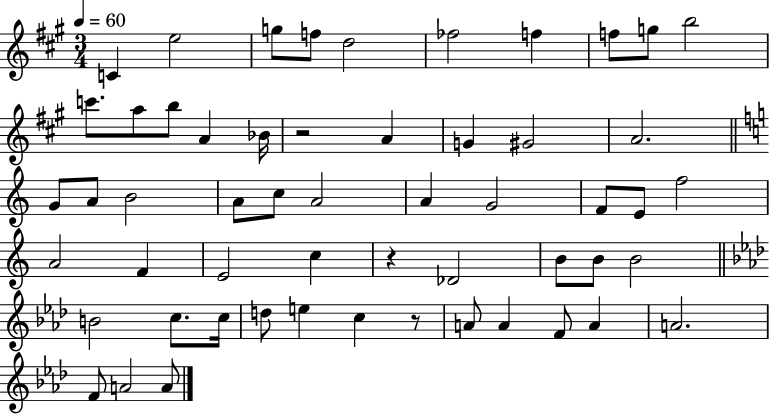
X:1
T:
M:3/4
L:1/8
Q:1/4=60
K:A
=C2 e4 | =g =f d4 | _f4 =f2 | =f =g b4 |
=c'3/2 a b A2 _B/2 | z4 A2 | =G2 ^G4 | A6 ||
K:C
G A B4 | A c A4 | A2 G4 | F E f4 |
A4 F2 | E4 c2 | z2 _D4 | B B B4 ||
K:Ab
=B4 c3/2 c/2 | =d =e2 c2 z | =A =A2 F =A2 | =A6 |
F =A4 =A |]